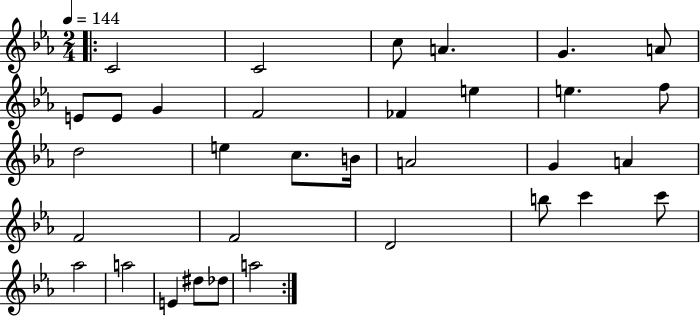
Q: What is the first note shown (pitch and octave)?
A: C4